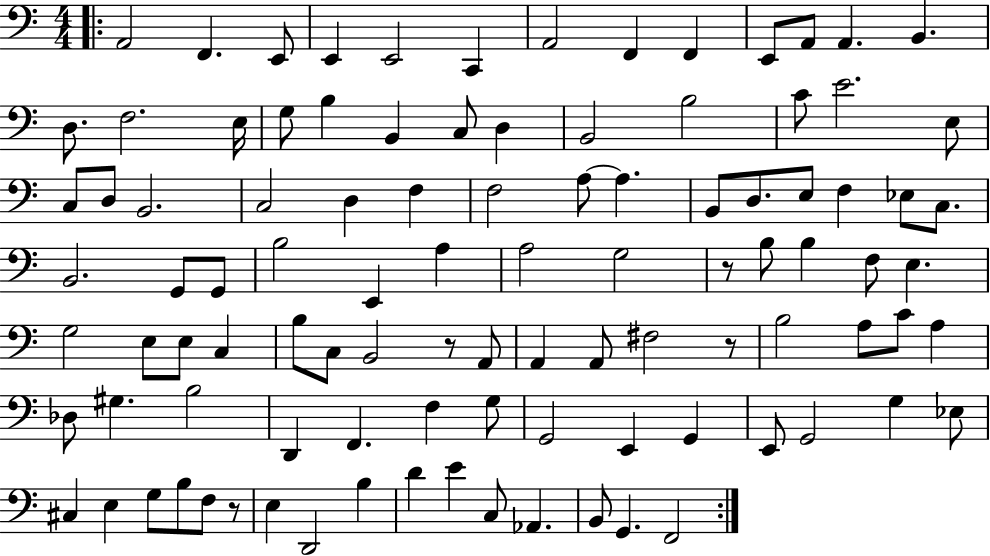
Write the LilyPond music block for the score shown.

{
  \clef bass
  \numericTimeSignature
  \time 4/4
  \key c \major
  \repeat volta 2 { \bar ".|:" a,2 f,4. e,8 | e,4 e,2 c,4 | a,2 f,4 f,4 | e,8 a,8 a,4. b,4. | \break d8. f2. e16 | g8 b4 b,4 c8 d4 | b,2 b2 | c'8 e'2. e8 | \break c8 d8 b,2. | c2 d4 f4 | f2 a8~ a4. | b,8 d8. e8 f4 ees8 c8. | \break b,2. g,8 g,8 | b2 e,4 a4 | a2 g2 | r8 b8 b4 f8 e4. | \break g2 e8 e8 c4 | b8 c8 b,2 r8 a,8 | a,4 a,8 fis2 r8 | b2 a8 c'8 a4 | \break des8 gis4. b2 | d,4 f,4. f4 g8 | g,2 e,4 g,4 | e,8 g,2 g4 ees8 | \break cis4 e4 g8 b8 f8 r8 | e4 d,2 b4 | d'4 e'4 c8 aes,4. | b,8 g,4. f,2 | \break }
}